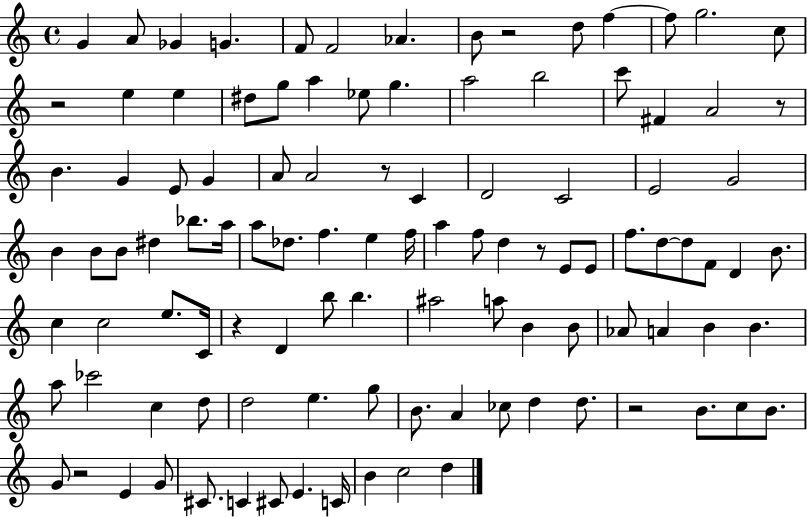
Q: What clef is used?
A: treble